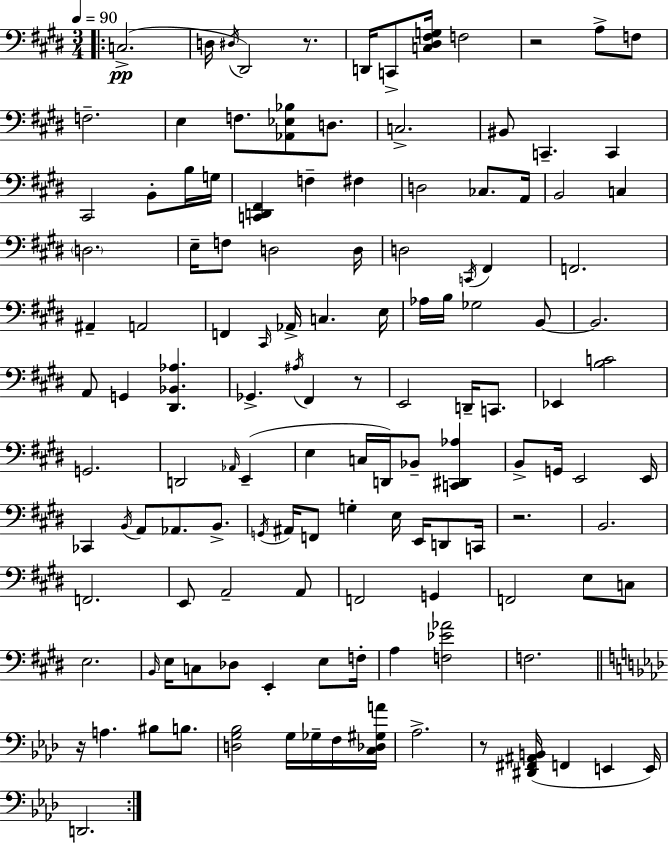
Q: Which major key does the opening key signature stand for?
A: E major